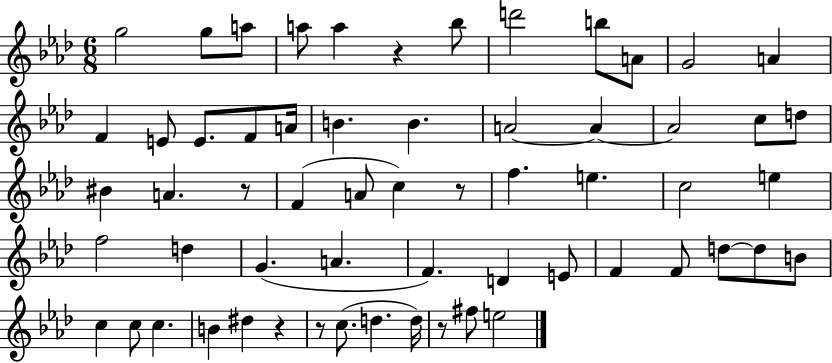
X:1
T:
M:6/8
L:1/8
K:Ab
g4 g =a | =a =a2 z2 b | =d'4 =b =A | G4 =A2 |
F2 =E =E3/2 F =A/2 | =B3 =B3 | =A4- =A2- | =A4 c =d |
^B2 =A3 z | (F2 =A c2) z | f3 =e3 | c4 =e2 |
f4 =d2 | (G3 =A3 | F3) =D2 =E | F2 F =d- =d =B |
c2 c c3 | =B2 ^d2 z2 | z (c3/2 =d3 =d/2) | z ^f =e4 |]